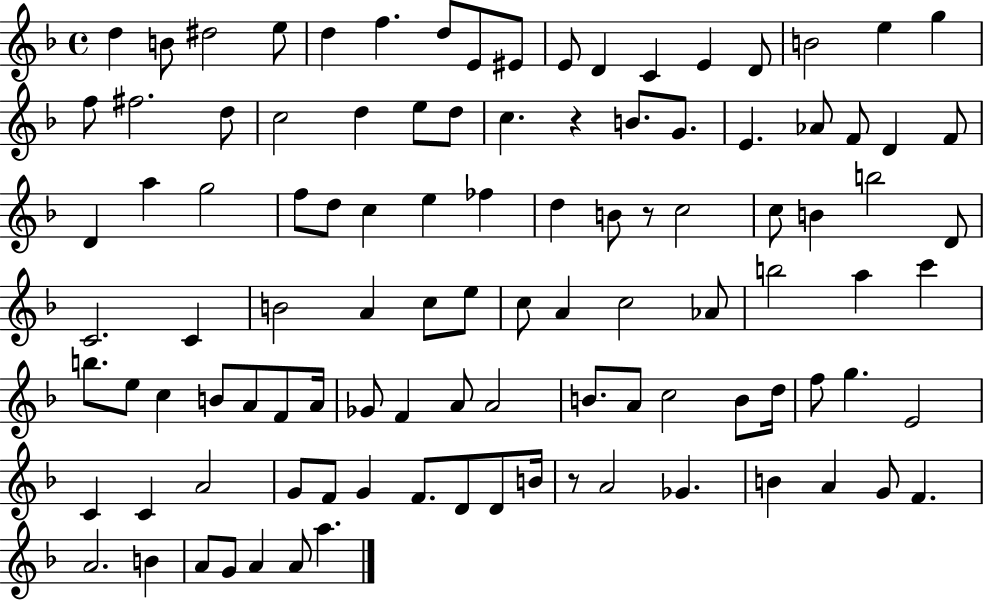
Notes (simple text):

D5/q B4/e D#5/h E5/e D5/q F5/q. D5/e E4/e E#4/e E4/e D4/q C4/q E4/q D4/e B4/h E5/q G5/q F5/e F#5/h. D5/e C5/h D5/q E5/e D5/e C5/q. R/q B4/e. G4/e. E4/q. Ab4/e F4/e D4/q F4/e D4/q A5/q G5/h F5/e D5/e C5/q E5/q Fb5/q D5/q B4/e R/e C5/h C5/e B4/q B5/h D4/e C4/h. C4/q B4/h A4/q C5/e E5/e C5/e A4/q C5/h Ab4/e B5/h A5/q C6/q B5/e. E5/e C5/q B4/e A4/e F4/e A4/s Gb4/e F4/q A4/e A4/h B4/e. A4/e C5/h B4/e D5/s F5/e G5/q. E4/h C4/q C4/q A4/h G4/e F4/e G4/q F4/e. D4/e D4/e B4/s R/e A4/h Gb4/q. B4/q A4/q G4/e F4/q. A4/h. B4/q A4/e G4/e A4/q A4/e A5/q.